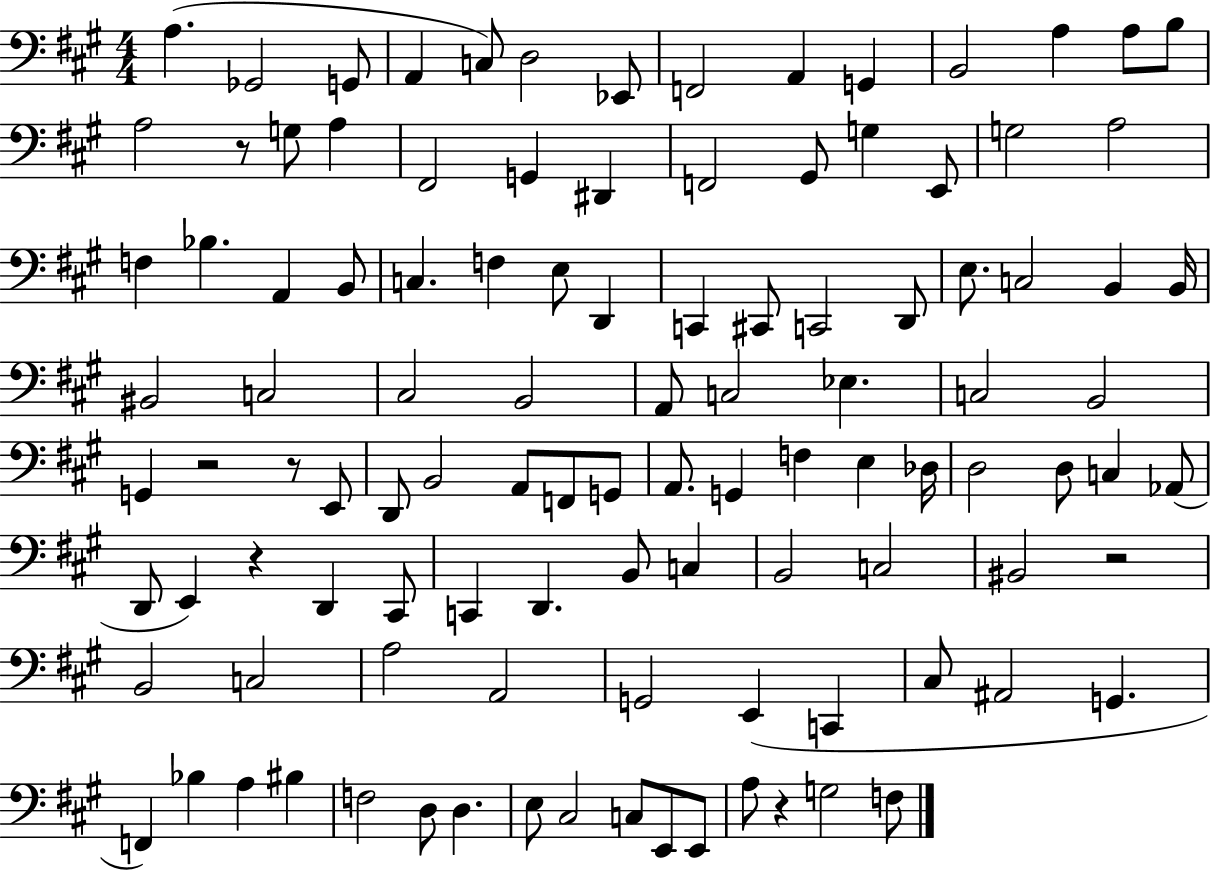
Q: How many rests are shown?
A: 6